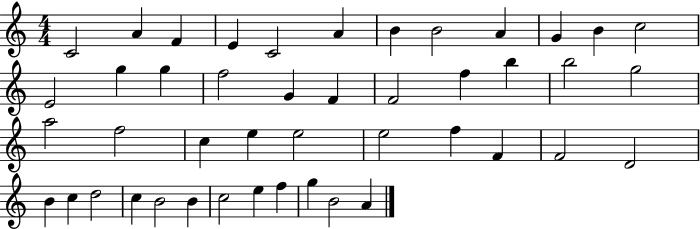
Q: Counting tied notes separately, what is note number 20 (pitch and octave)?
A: F5